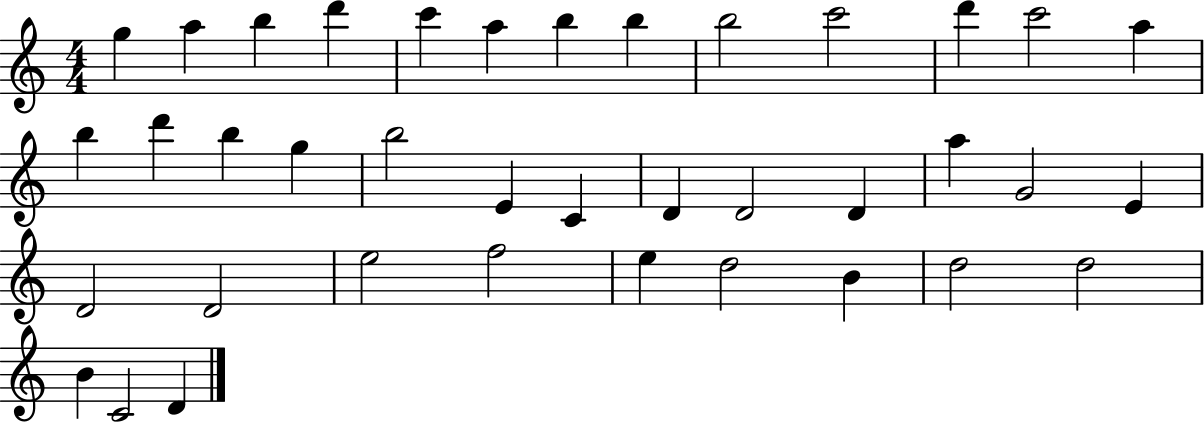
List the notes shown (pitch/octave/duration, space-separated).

G5/q A5/q B5/q D6/q C6/q A5/q B5/q B5/q B5/h C6/h D6/q C6/h A5/q B5/q D6/q B5/q G5/q B5/h E4/q C4/q D4/q D4/h D4/q A5/q G4/h E4/q D4/h D4/h E5/h F5/h E5/q D5/h B4/q D5/h D5/h B4/q C4/h D4/q